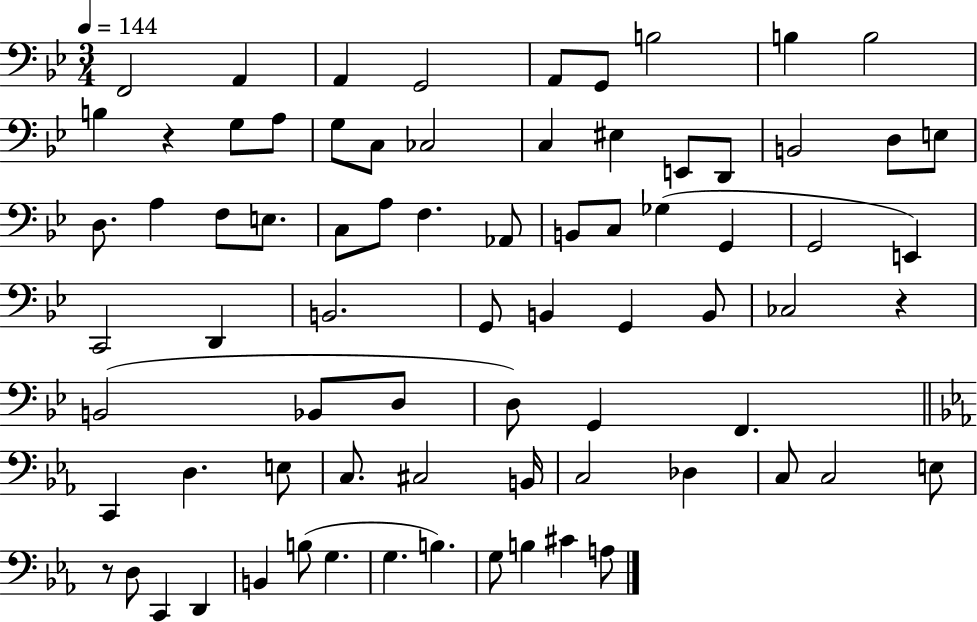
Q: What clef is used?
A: bass